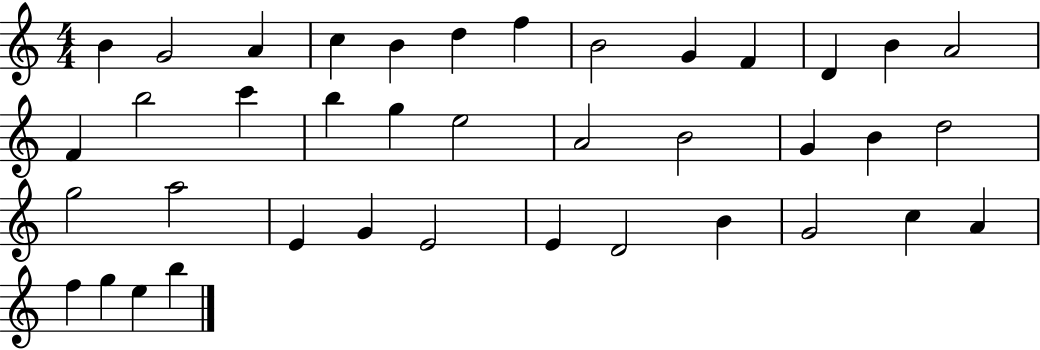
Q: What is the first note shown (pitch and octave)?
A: B4